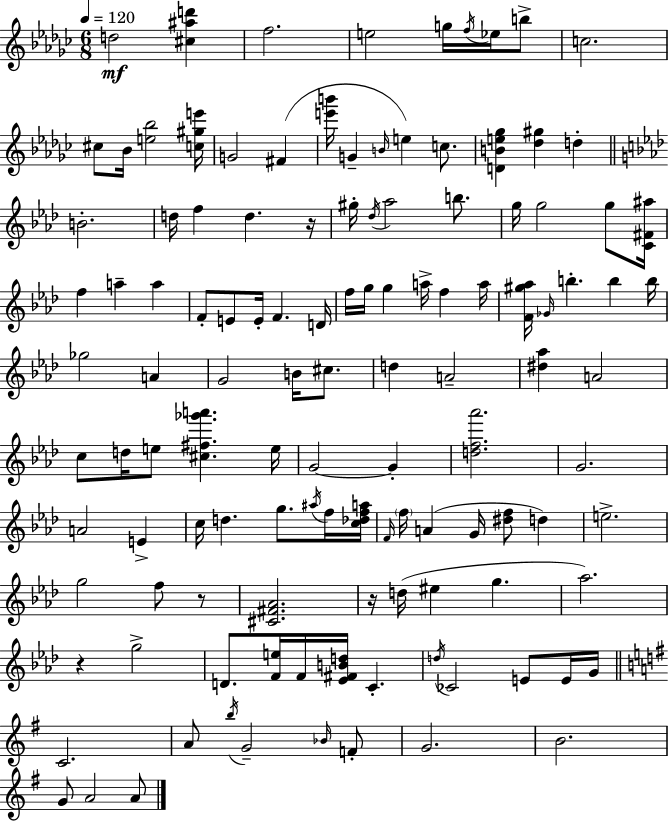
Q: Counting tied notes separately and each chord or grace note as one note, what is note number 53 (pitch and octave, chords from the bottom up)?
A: B5